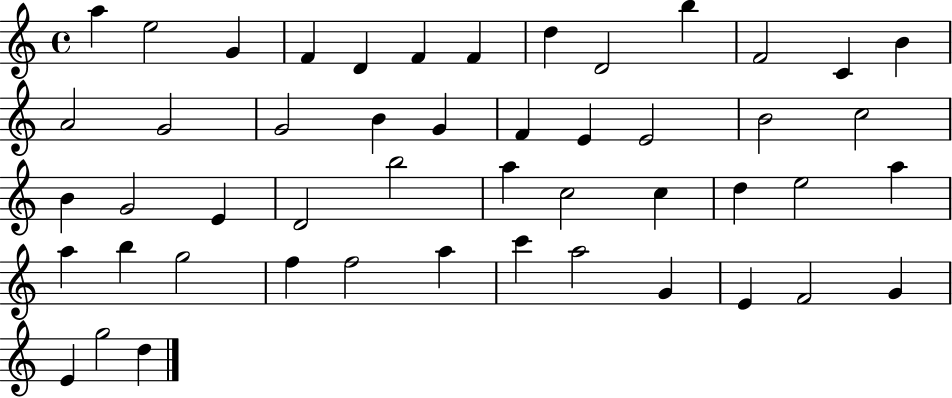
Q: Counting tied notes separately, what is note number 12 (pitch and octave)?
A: C4